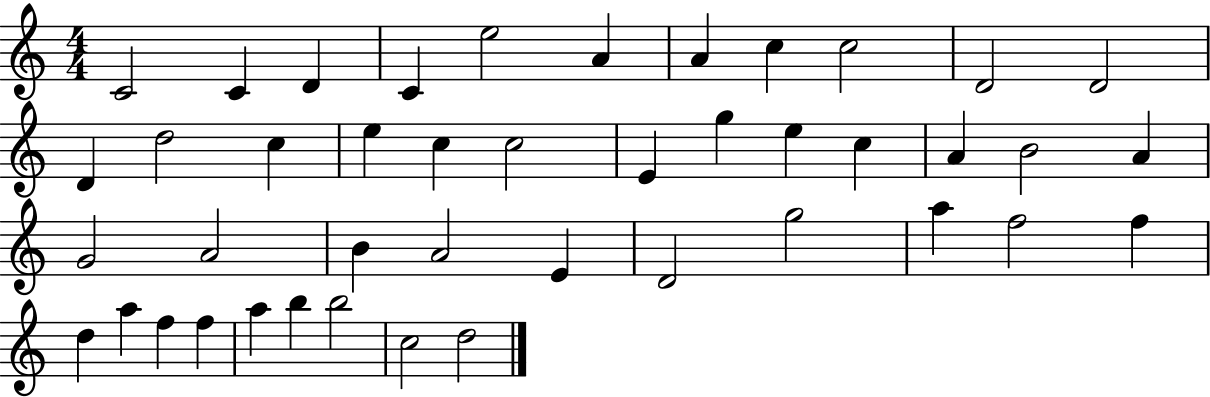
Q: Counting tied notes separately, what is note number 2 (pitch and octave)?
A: C4